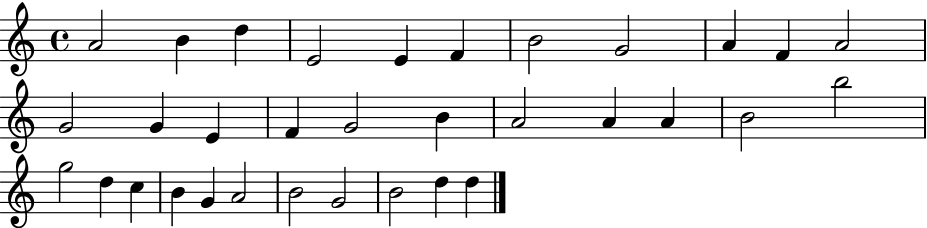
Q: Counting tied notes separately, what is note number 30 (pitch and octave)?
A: G4